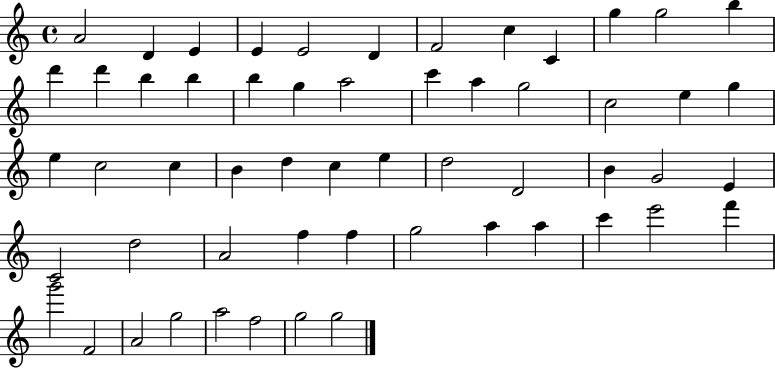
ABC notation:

X:1
T:
M:C
L:1/8
K:C
A4 D2 E2 | E2 E4 D2 | F4 c2 C2 | g2 g4 b2 |
d'2 d'2 b2 b2 | b2 g2 a4 | c'2 a2 g4 | c4 e2 g2 |
e2 c4 c2 | B2 d2 c2 e2 | d4 D4 | B2 G4 E2 |
C4 d4 | A4 f2 f2 | g4 a2 a2 | c'2 e'4 f'2 |
g'4 F4 | A4 g4 | a4 f4 | g4 g4 |]